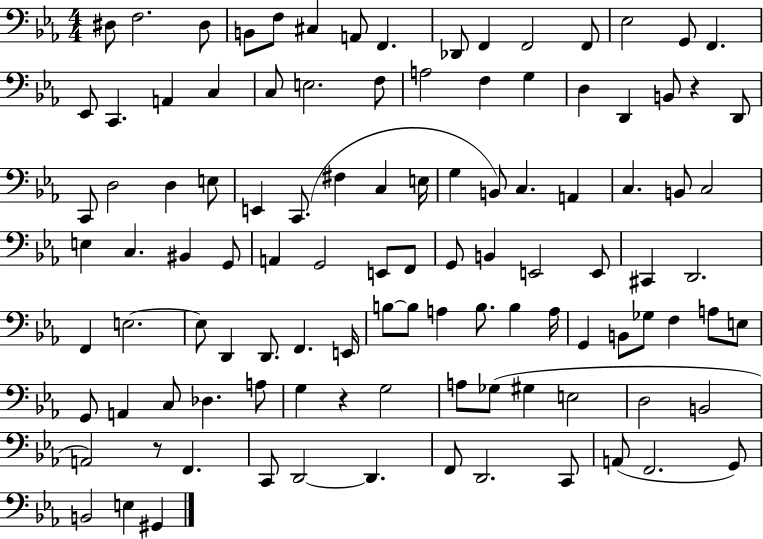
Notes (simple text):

D#3/e F3/h. D#3/e B2/e F3/e C#3/q A2/e F2/q. Db2/e F2/q F2/h F2/e Eb3/h G2/e F2/q. Eb2/e C2/q. A2/q C3/q C3/e E3/h. F3/e A3/h F3/q G3/q D3/q D2/q B2/e R/q D2/e C2/e D3/h D3/q E3/e E2/q C2/e. F#3/q C3/q E3/s G3/q B2/e C3/q. A2/q C3/q. B2/e C3/h E3/q C3/q. B#2/q G2/e A2/q G2/h E2/e F2/e G2/e B2/q E2/h E2/e C#2/q D2/h. F2/q E3/h. E3/e D2/q D2/e. F2/q. E2/s B3/e B3/e A3/q B3/e. B3/q A3/s G2/q B2/e Gb3/e F3/q A3/e E3/e G2/e A2/q C3/e Db3/q. A3/e G3/q R/q G3/h A3/e Gb3/e G#3/q E3/h D3/h B2/h A2/h R/e F2/q. C2/e D2/h D2/q. F2/e D2/h. C2/e A2/e F2/h. G2/e B2/h E3/q G#2/q